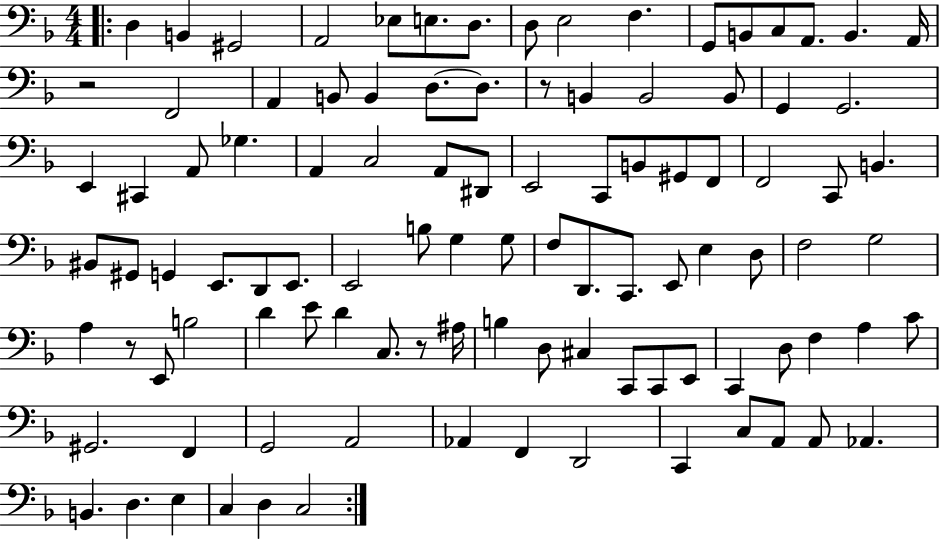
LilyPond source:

{
  \clef bass
  \numericTimeSignature
  \time 4/4
  \key f \major
  \repeat volta 2 { \bar ".|:" d4 b,4 gis,2 | a,2 ees8 e8. d8. | d8 e2 f4. | g,8 b,8 c8 a,8. b,4. a,16 | \break r2 f,2 | a,4 b,8 b,4 d8.~ d8. | r8 b,4 b,2 b,8 | g,4 g,2. | \break e,4 cis,4 a,8 ges4. | a,4 c2 a,8 dis,8 | e,2 c,8 b,8 gis,8 f,8 | f,2 c,8 b,4. | \break bis,8 gis,8 g,4 e,8. d,8 e,8. | e,2 b8 g4 g8 | f8 d,8. c,8. e,8 e4 d8 | f2 g2 | \break a4 r8 e,8 b2 | d'4 e'8 d'4 c8. r8 ais16 | b4 d8 cis4 c,8 c,8 e,8 | c,4 d8 f4 a4 c'8 | \break gis,2. f,4 | g,2 a,2 | aes,4 f,4 d,2 | c,4 c8 a,8 a,8 aes,4. | \break b,4. d4. e4 | c4 d4 c2 | }
}